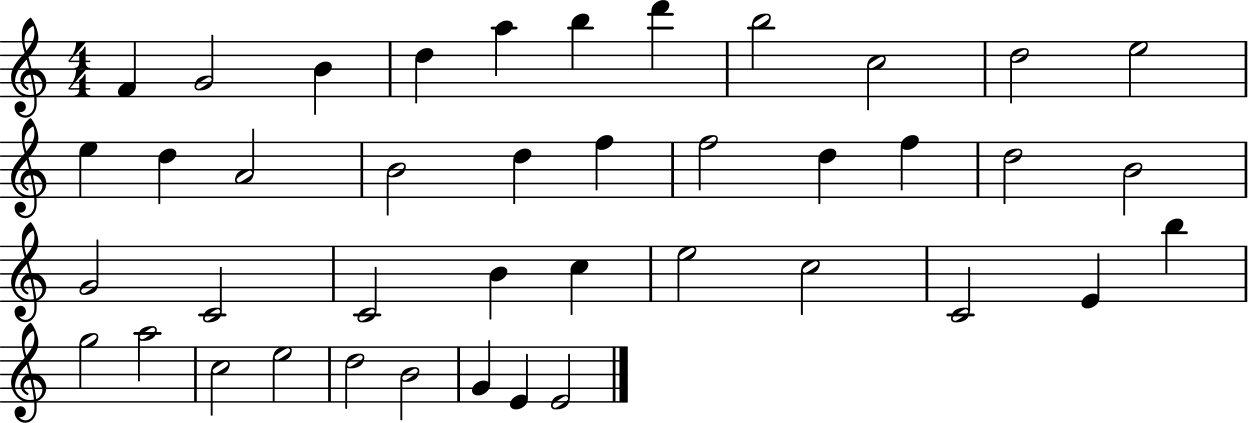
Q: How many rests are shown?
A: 0